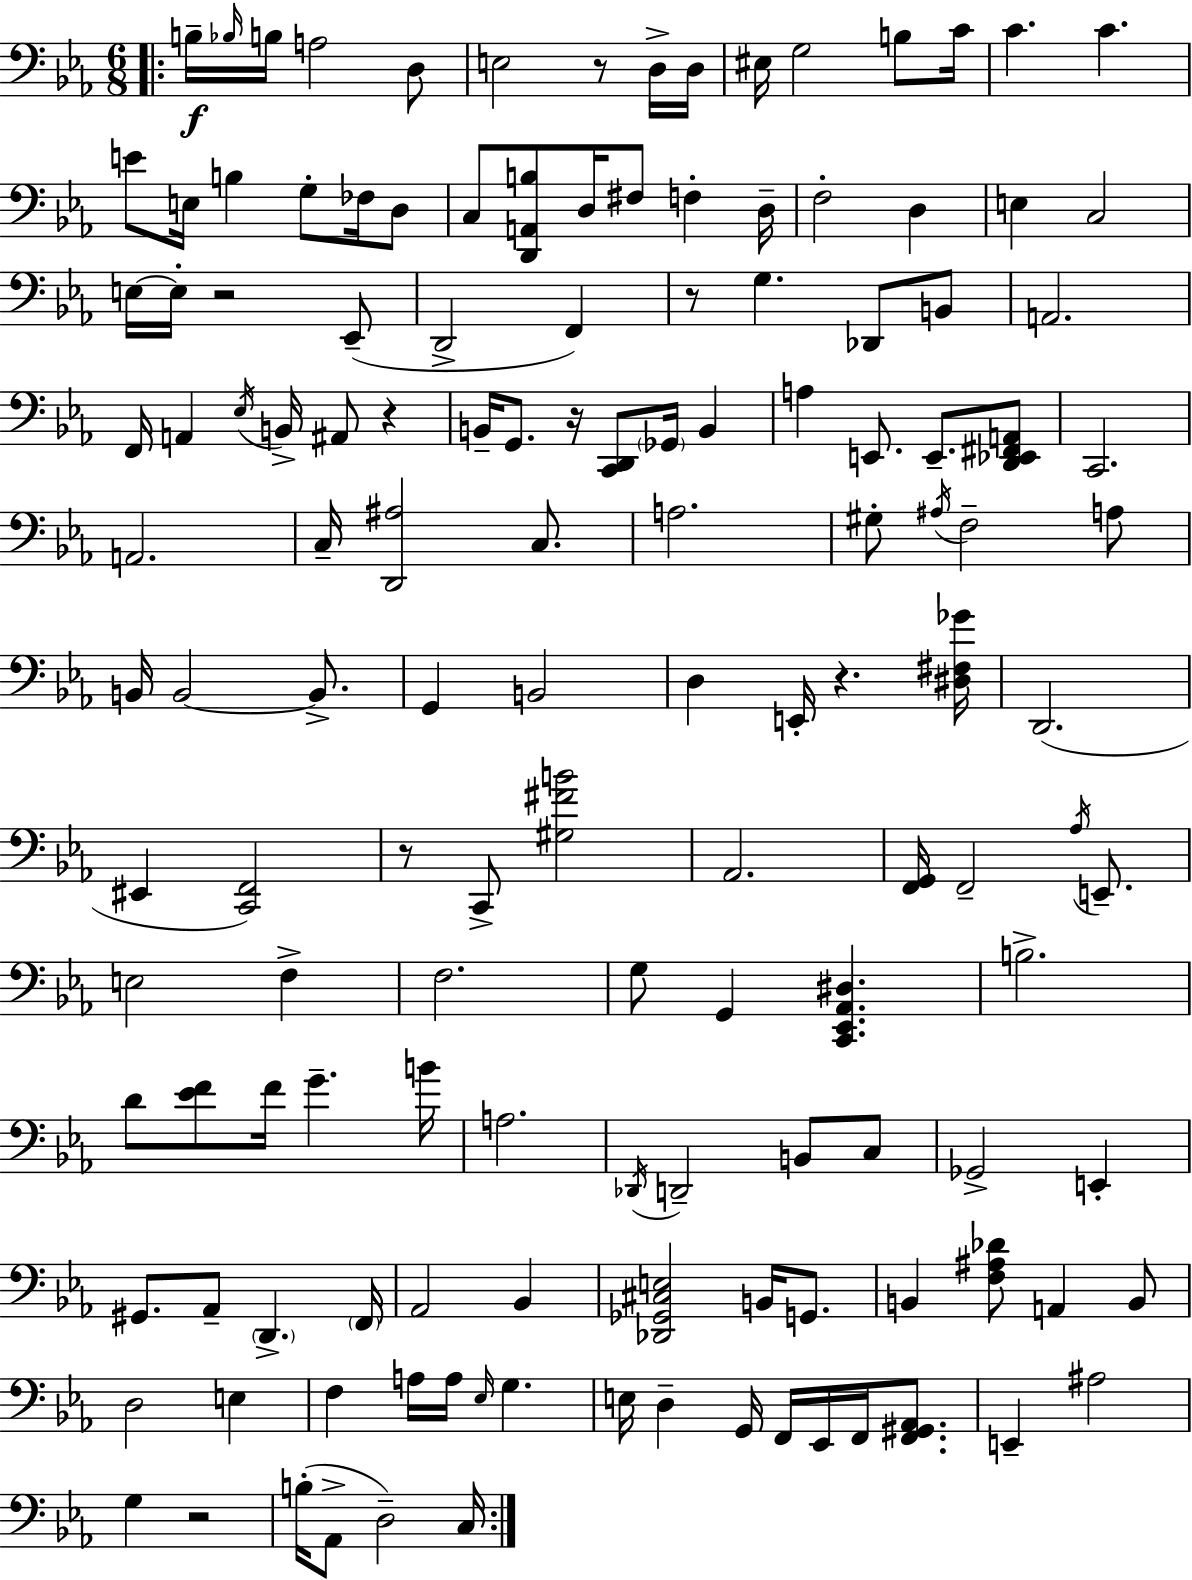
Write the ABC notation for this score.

X:1
T:
M:6/8
L:1/8
K:Eb clef=bass
|: !f!!tenuto!=B,/2 {_B,/2} =B,/2 =A,4 D, | =E,4 z !accent!D,/2 D,/2 | ^E,/2 G,4 =B, C/2 | C3 C3 |
=E =E,/2 =B,2 .G, _F,/2 D, | C, [D,,=A,,=B,] D,/2 ^F, .=F,2 !tenuto!D,/2 | .F,4 D,2 | =E,2 C,4 |
=E,/2- .=E,/2 z4 (!tenuto!_E,, | !accent!D,,4 F,,2) | z G,3 _D,, =B,, | =A,,6 |
F,,/2 =A,,2 {/E,/2} !accent!=B,,/2 ^A,, z2 | !tenuto!=B,,/2 G,,3/2 z/2 [C,,D,,] _G,,/2 =B,,2 | =A,2 =E,,3/2 !tenuto!=E,,3/2 [D,,_E,,^F,,=A,,] | C,,6 |
=A,,6 | !tenuto!C,/2 [D,,^A,]4 C,3/2 | =A,6 | .^G, {/^A,/2} !tenuto!F,4 =A, |
=B,,/2 =B,,4- !accent!=B,,3/2 | G,,2 =B,,4 | D,2 .=E,,/2 z3 [^D,^F,_G]/2 | (D,,6 |
^E,,2 [C,,F,,]4) | z !accent!C,, [^G,^F=B]4 | A,,6 | [F,,G,,]/2 !tenuto!F,,4 {/A,/2} !tenuto!=E,,3/2 |
=E,4 !accent!F,2 | F,6 | G, G,,2 [C,,E,,A,,^D,]3 | !accent!=B,6 |
D [EF] F/2 !tenuto!G3 =B/2 | =A,6 | {/_D,,/2} !tenuto!=D,,4 =B,, C, | !accent!_G,,4 .=E,,2 |
^G,,3/2 !tenuto!A,, !accent!D,,3 F,,/2 | A,,4 B,,2 | [_D,,_G,,^C,=E,]4 =B,,/2 =G,,3/2 | =B,,2 [F,^A,_D] =A,,2 =B,, |
D,4 =E,2 | F,2 =A,/2 =A,/2 {E,/2} G,3 | =E,/2 !tenuto!D,2 G,,/2 F,,/2 _E,,/2 F,,/2 [F,,^G,,A,,]3/2 | !tenuto!=E,,2 ^A,4 |
G,2 z4 | (.=B,/2 !accent!A,, !tenuto!D,4) C,/2 :|